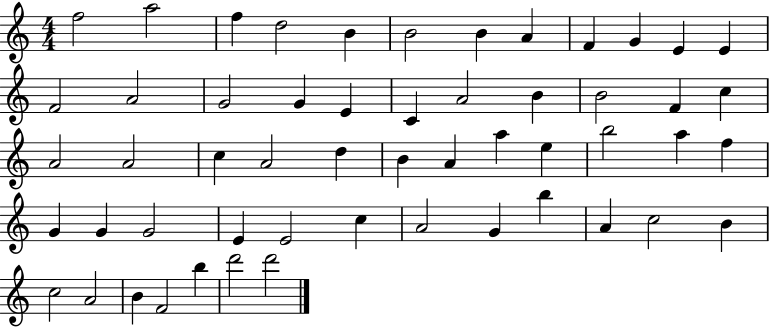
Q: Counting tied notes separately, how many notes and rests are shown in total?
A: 54